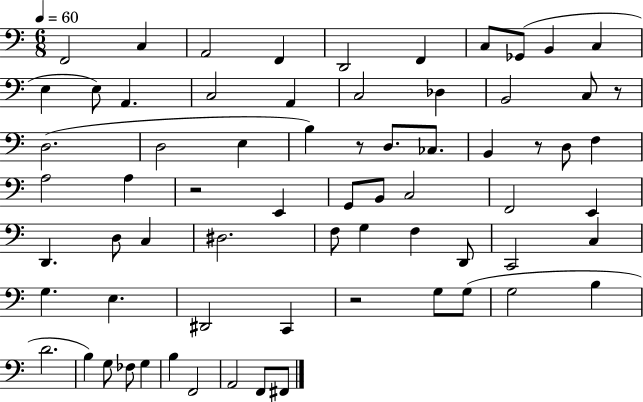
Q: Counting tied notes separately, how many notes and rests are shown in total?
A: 69